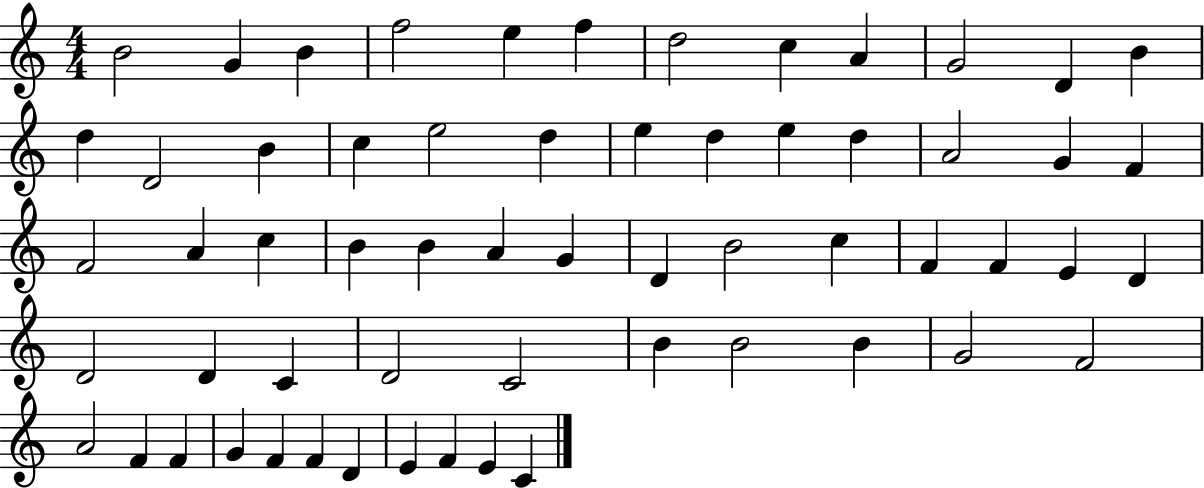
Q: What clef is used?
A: treble